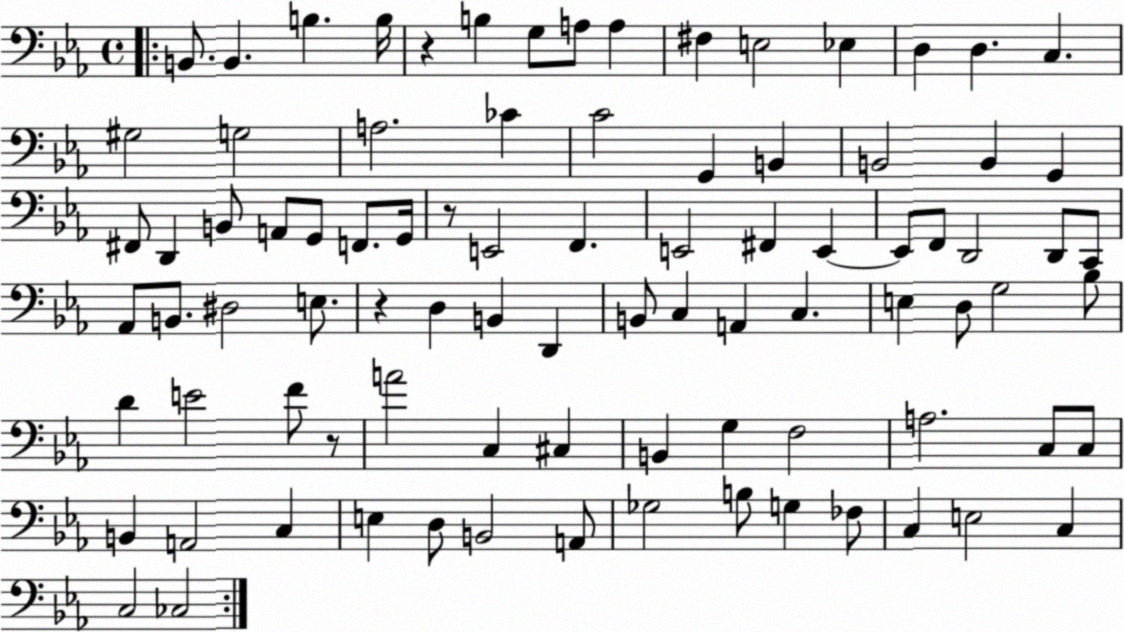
X:1
T:
M:C
L:1/8
K:Eb clef=bass
|: =B,,3/2 =B,,3 =B,3 =B,/2 | z2 =B,2 G, =A, =A,2 | ^F,2 =E,4 _E,2 | D,2 D,3 C,3 |
^G,4 =G,4 | =A,6 _C2 | C4 G,,2 =B,,2 | =B,,4 =B,,2 G,,2 |
^F,, D,,2 =B,, =A,, G,, =F,,3/2 G,,/2 | z =E,,4 F,,3 | =E,,4 ^F,,2 =E,,2- | =E,, F,, D,,4 D,, C,, |
A,, =B,,3/2 ^D,4 =E,3/2 | z2 D,2 =B,,2 D,,2 | =B,, C,2 =A,,2 C,3 | =E,2 D, G,4 B, |
D2 =E4 F z | =A4 C,2 ^C,2 | =B,,2 G,2 F,4 | =A,6 C, C, |
=B,,2 =A,,4 C,2 | =E,2 D, =B,,4 =A,, | _G,4 =B, =G,2 _F, | C,2 =E,4 C,2 |
C,4 _C,4 :|